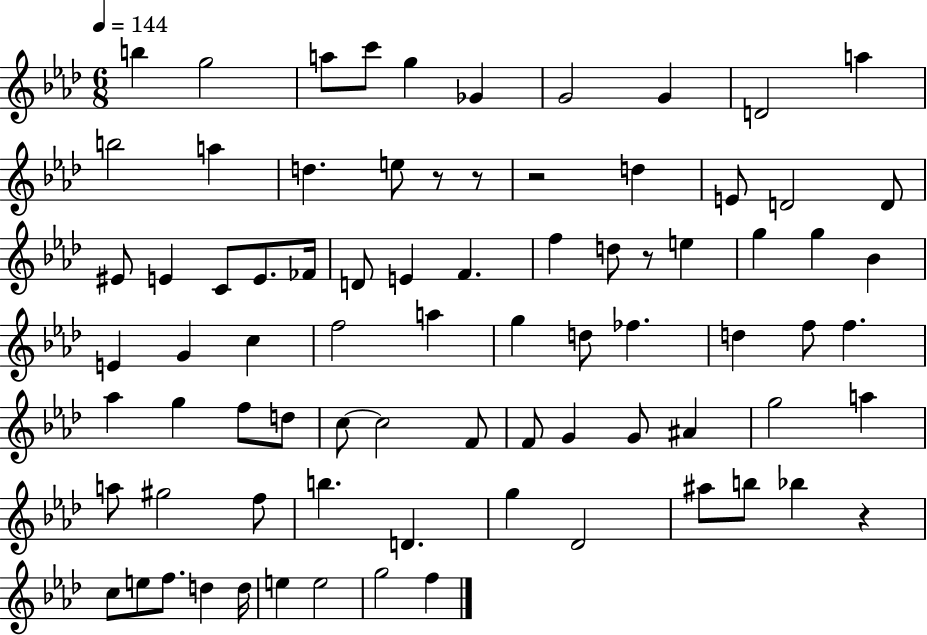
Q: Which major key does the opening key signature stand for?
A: Ab major